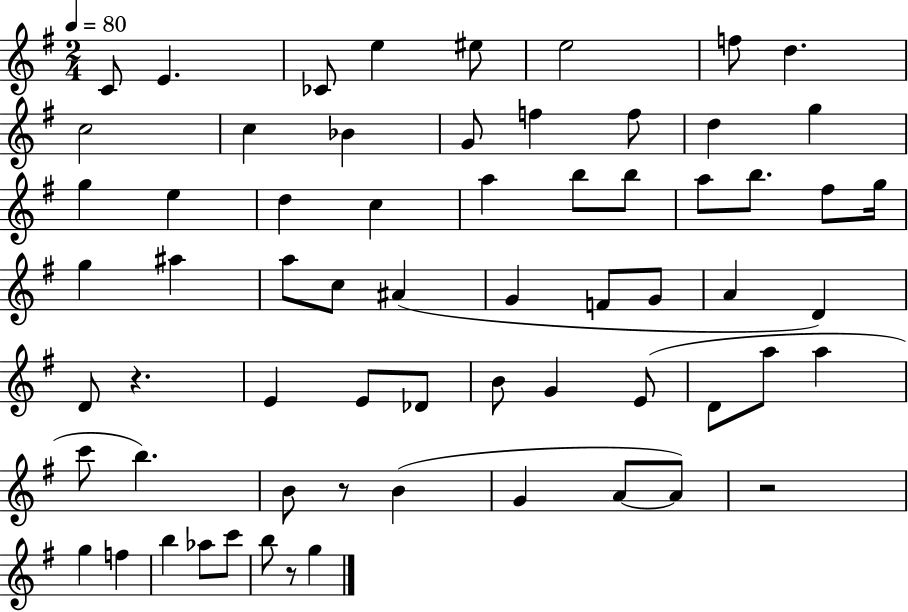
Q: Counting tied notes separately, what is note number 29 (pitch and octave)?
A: A#5